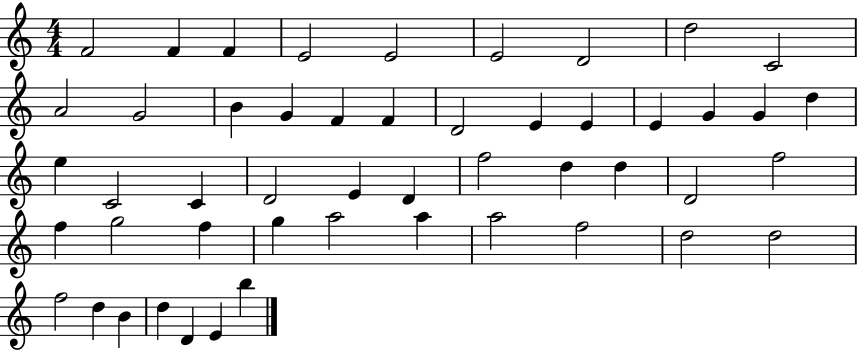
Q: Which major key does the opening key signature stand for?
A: C major